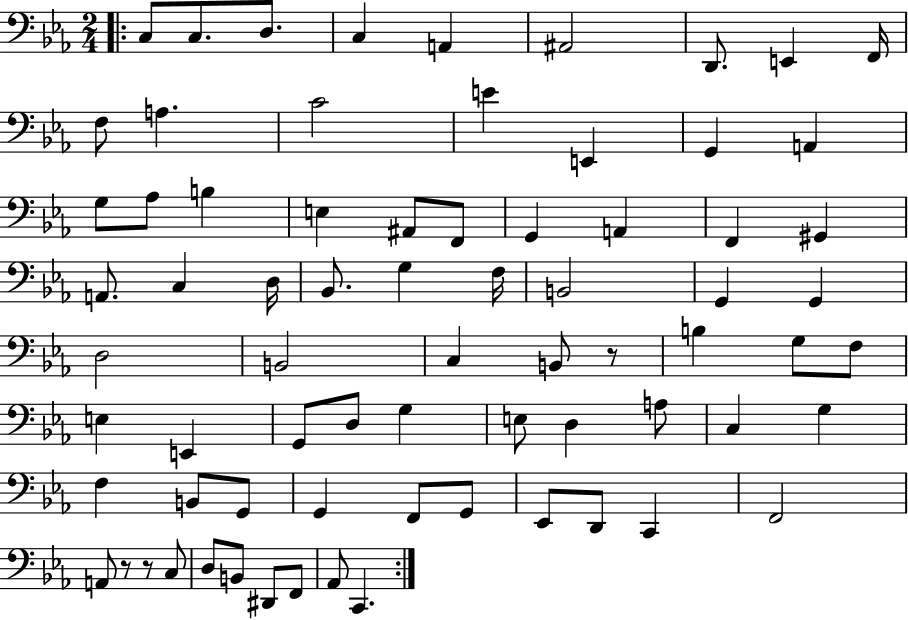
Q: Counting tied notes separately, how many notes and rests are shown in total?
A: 73